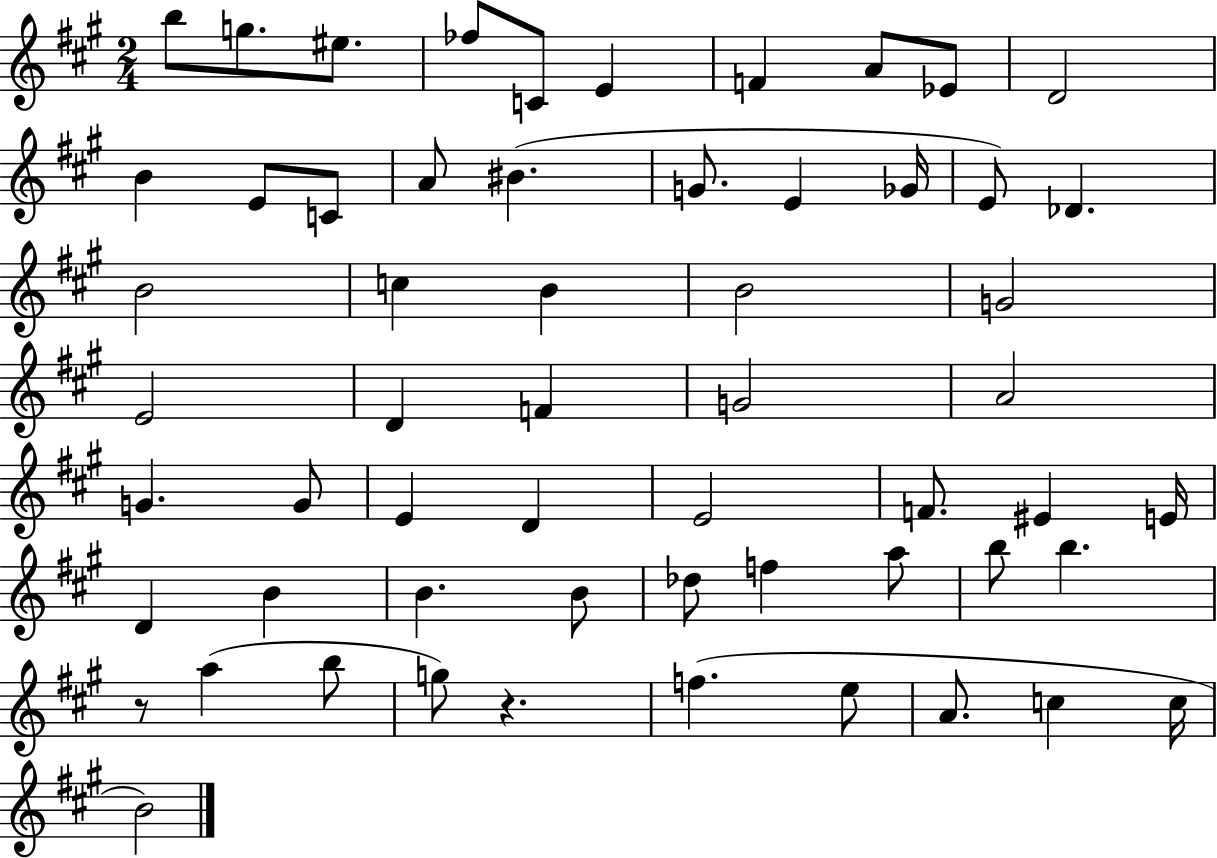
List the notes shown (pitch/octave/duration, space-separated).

B5/e G5/e. E#5/e. Fb5/e C4/e E4/q F4/q A4/e Eb4/e D4/h B4/q E4/e C4/e A4/e B#4/q. G4/e. E4/q Gb4/s E4/e Db4/q. B4/h C5/q B4/q B4/h G4/h E4/h D4/q F4/q G4/h A4/h G4/q. G4/e E4/q D4/q E4/h F4/e. E#4/q E4/s D4/q B4/q B4/q. B4/e Db5/e F5/q A5/e B5/e B5/q. R/e A5/q B5/e G5/e R/q. F5/q. E5/e A4/e. C5/q C5/s B4/h